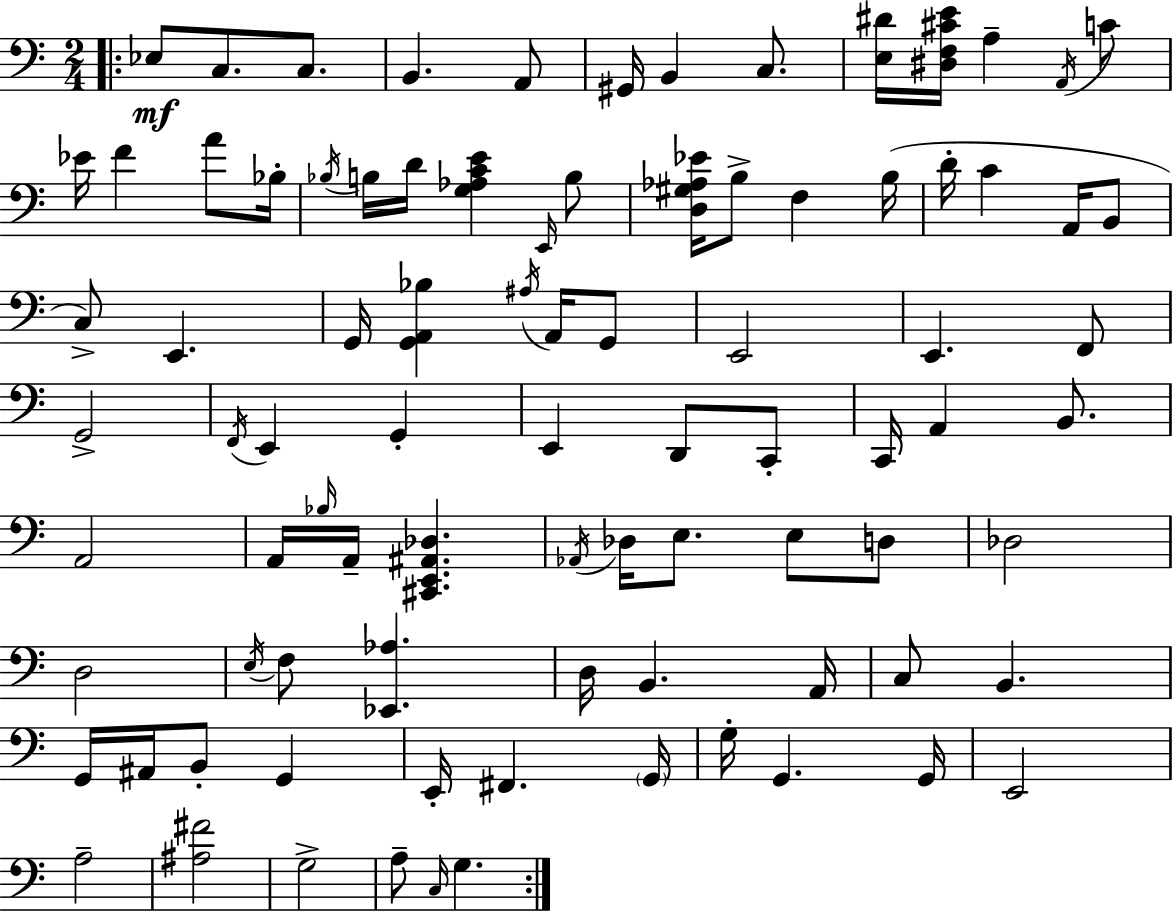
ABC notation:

X:1
T:
M:2/4
L:1/8
K:C clef=bass
|: !mf!_E, C,3/2 C,3/2 | B,,3 A,, | ^G,,/2 B,,2 C,3/2 | [E,^D]/2 [^D,F,^CE]/2 !tenuto!A,2 {/A,,/2} =C |
_E/2 F2 A ._B,/2 | {/_B,/2} =B,/2 D/2 [G,_A,CE]2 {E,,/2} =B, | [D,^G,_A,_E]/2 !accent!B, F,2 (B,/2 | .D/2 C2 A,,/2 B,, |
!accent!C,) E,,3 | G,,/2 [G,,A,,_B,]2 {/^A,/2} =A,,/2 G,, | E,,4 | E,,3 F,, |
!accent!G,,4 | {/F,,/2} E,,2 .G,,2 | E,,2 D,, .C,, | C,,/2 A,,2 B,,3/2 |
A,,4 | A,,/2 {_B,/2} !tenuto!A,,/2 [^C,,E,,^A,,_D,]3 | {/_A,,/2} _D,/2 E,3/2 E, =D, | _D,4 |
D,4 | {/E,/2} F, [_E,,_A,]3 | D,/2 B,,3 A,,/2 | C, B,,3 |
G,,/2 ^A,,/2 .B,, G,,2 | .E,,/2 ^F,,3 G,,/2 | .G,/2 G,,3 G,,/2 | E,,4 |
!tenuto!A,4 | [^A,^F]4 | !accent!G,4 | !tenuto!A, {C,/2} G,3 :|